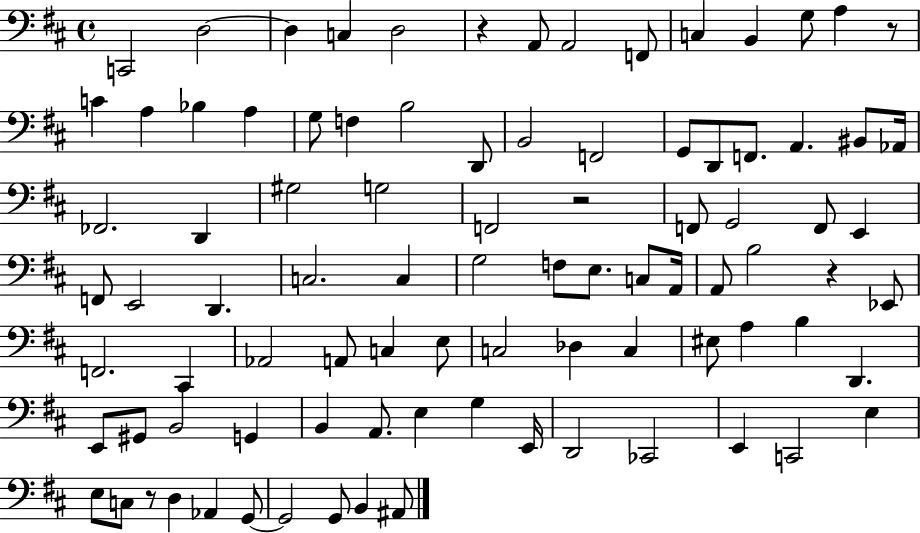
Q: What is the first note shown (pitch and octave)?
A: C2